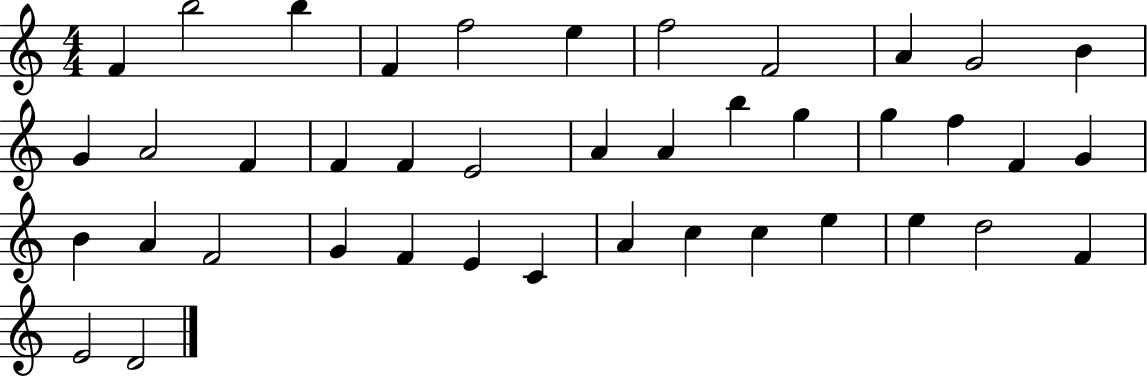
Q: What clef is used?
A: treble